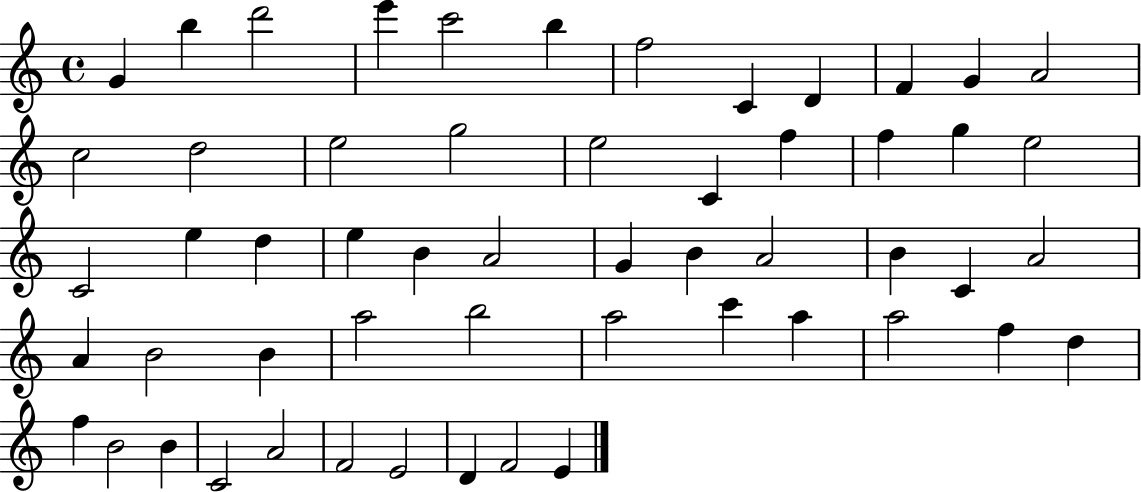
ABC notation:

X:1
T:
M:C
L:1/8
K:C
G2 b2 d'4 | e'2 c'4 b2 | f4 C2 D2 | F2 G2 A4 |
c4 d4 | e4 g4 | e4 C2 f2 | f2 g2 e4 |
C4 e2 d2 | e2 B2 A4 | G2 B2 A4 | B2 C2 A4 |
A2 B4 B2 | a4 b4 | a4 c'2 a2 | a4 f2 d2 |
f2 B4 B2 | C4 A4 | F4 E4 | D2 F4 E2 |]